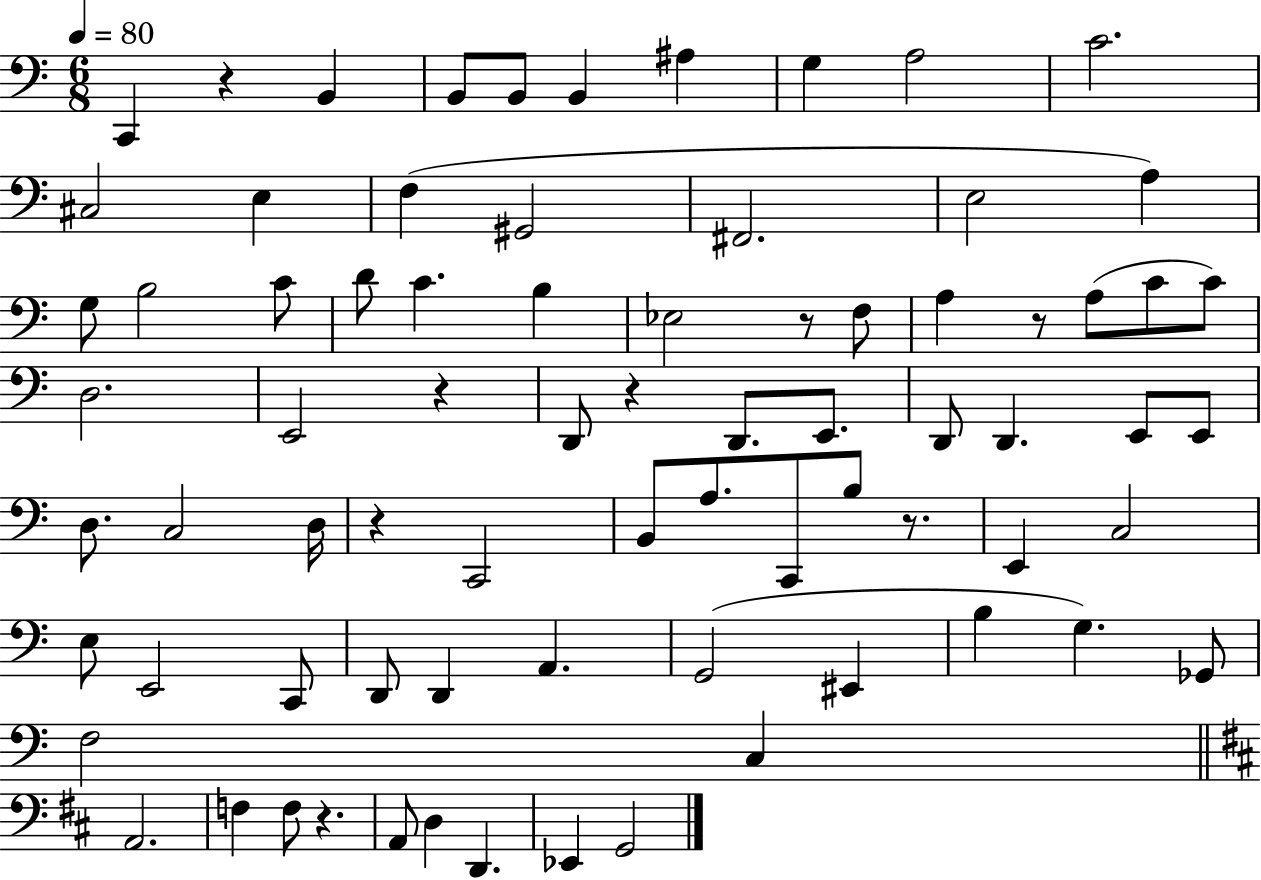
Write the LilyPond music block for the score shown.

{
  \clef bass
  \numericTimeSignature
  \time 6/8
  \key c \major
  \tempo 4 = 80
  c,4 r4 b,4 | b,8 b,8 b,4 ais4 | g4 a2 | c'2. | \break cis2 e4 | f4( gis,2 | fis,2. | e2 a4) | \break g8 b2 c'8 | d'8 c'4. b4 | ees2 r8 f8 | a4 r8 a8( c'8 c'8) | \break d2. | e,2 r4 | d,8 r4 d,8. e,8. | d,8 d,4. e,8 e,8 | \break d8. c2 d16 | r4 c,2 | b,8 a8. c,8 b8 r8. | e,4 c2 | \break e8 e,2 c,8 | d,8 d,4 a,4. | g,2( eis,4 | b4 g4.) ges,8 | \break f2 c4 | \bar "||" \break \key d \major a,2. | f4 f8 r4. | a,8 d4 d,4. | ees,4 g,2 | \break \bar "|."
}